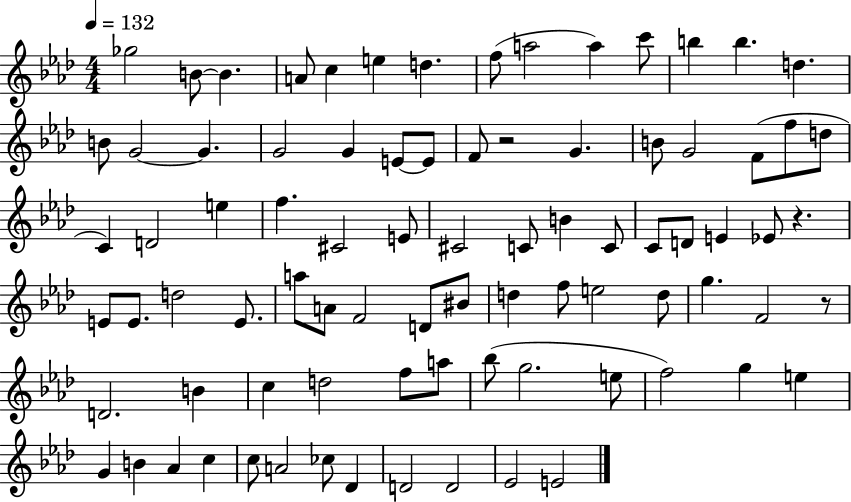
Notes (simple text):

Gb5/h B4/e B4/q. A4/e C5/q E5/q D5/q. F5/e A5/h A5/q C6/e B5/q B5/q. D5/q. B4/e G4/h G4/q. G4/h G4/q E4/e E4/e F4/e R/h G4/q. B4/e G4/h F4/e F5/e D5/e C4/q D4/h E5/q F5/q. C#4/h E4/e C#4/h C4/e B4/q C4/e C4/e D4/e E4/q Eb4/e R/q. E4/e E4/e. D5/h E4/e. A5/e A4/e F4/h D4/e B#4/e D5/q F5/e E5/h D5/e G5/q. F4/h R/e D4/h. B4/q C5/q D5/h F5/e A5/e Bb5/e G5/h. E5/e F5/h G5/q E5/q G4/q B4/q Ab4/q C5/q C5/e A4/h Cb5/e Db4/q D4/h D4/h Eb4/h E4/h